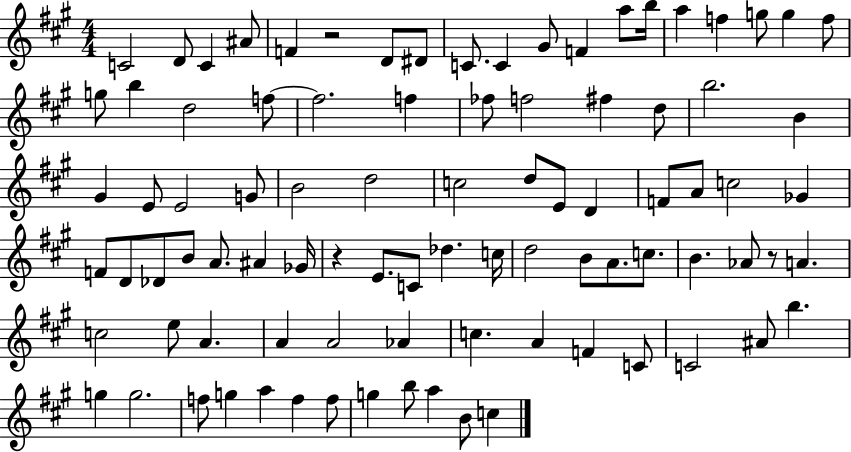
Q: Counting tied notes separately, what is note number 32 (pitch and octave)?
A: E4